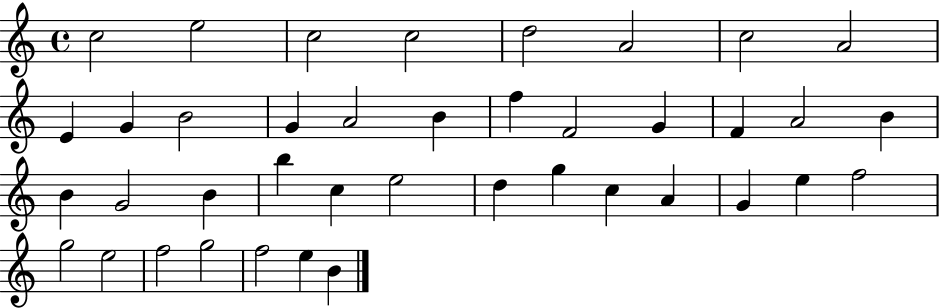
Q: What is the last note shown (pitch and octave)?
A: B4